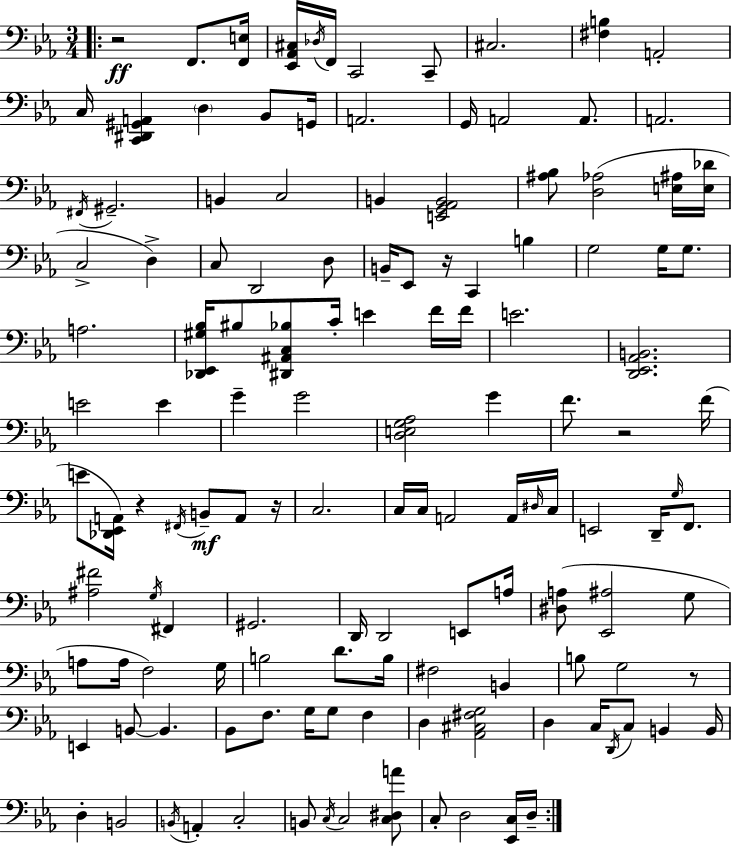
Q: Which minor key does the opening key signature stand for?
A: C minor